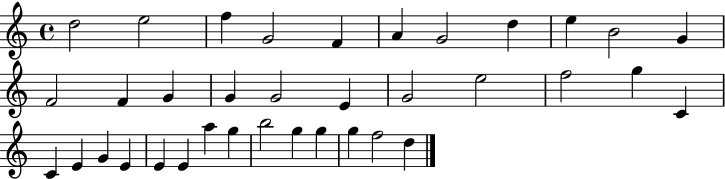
{
  \clef treble
  \time 4/4
  \defaultTimeSignature
  \key c \major
  d''2 e''2 | f''4 g'2 f'4 | a'4 g'2 d''4 | e''4 b'2 g'4 | \break f'2 f'4 g'4 | g'4 g'2 e'4 | g'2 e''2 | f''2 g''4 c'4 | \break c'4 e'4 g'4 e'4 | e'4 e'4 a''4 g''4 | b''2 g''4 g''4 | g''4 f''2 d''4 | \break \bar "|."
}